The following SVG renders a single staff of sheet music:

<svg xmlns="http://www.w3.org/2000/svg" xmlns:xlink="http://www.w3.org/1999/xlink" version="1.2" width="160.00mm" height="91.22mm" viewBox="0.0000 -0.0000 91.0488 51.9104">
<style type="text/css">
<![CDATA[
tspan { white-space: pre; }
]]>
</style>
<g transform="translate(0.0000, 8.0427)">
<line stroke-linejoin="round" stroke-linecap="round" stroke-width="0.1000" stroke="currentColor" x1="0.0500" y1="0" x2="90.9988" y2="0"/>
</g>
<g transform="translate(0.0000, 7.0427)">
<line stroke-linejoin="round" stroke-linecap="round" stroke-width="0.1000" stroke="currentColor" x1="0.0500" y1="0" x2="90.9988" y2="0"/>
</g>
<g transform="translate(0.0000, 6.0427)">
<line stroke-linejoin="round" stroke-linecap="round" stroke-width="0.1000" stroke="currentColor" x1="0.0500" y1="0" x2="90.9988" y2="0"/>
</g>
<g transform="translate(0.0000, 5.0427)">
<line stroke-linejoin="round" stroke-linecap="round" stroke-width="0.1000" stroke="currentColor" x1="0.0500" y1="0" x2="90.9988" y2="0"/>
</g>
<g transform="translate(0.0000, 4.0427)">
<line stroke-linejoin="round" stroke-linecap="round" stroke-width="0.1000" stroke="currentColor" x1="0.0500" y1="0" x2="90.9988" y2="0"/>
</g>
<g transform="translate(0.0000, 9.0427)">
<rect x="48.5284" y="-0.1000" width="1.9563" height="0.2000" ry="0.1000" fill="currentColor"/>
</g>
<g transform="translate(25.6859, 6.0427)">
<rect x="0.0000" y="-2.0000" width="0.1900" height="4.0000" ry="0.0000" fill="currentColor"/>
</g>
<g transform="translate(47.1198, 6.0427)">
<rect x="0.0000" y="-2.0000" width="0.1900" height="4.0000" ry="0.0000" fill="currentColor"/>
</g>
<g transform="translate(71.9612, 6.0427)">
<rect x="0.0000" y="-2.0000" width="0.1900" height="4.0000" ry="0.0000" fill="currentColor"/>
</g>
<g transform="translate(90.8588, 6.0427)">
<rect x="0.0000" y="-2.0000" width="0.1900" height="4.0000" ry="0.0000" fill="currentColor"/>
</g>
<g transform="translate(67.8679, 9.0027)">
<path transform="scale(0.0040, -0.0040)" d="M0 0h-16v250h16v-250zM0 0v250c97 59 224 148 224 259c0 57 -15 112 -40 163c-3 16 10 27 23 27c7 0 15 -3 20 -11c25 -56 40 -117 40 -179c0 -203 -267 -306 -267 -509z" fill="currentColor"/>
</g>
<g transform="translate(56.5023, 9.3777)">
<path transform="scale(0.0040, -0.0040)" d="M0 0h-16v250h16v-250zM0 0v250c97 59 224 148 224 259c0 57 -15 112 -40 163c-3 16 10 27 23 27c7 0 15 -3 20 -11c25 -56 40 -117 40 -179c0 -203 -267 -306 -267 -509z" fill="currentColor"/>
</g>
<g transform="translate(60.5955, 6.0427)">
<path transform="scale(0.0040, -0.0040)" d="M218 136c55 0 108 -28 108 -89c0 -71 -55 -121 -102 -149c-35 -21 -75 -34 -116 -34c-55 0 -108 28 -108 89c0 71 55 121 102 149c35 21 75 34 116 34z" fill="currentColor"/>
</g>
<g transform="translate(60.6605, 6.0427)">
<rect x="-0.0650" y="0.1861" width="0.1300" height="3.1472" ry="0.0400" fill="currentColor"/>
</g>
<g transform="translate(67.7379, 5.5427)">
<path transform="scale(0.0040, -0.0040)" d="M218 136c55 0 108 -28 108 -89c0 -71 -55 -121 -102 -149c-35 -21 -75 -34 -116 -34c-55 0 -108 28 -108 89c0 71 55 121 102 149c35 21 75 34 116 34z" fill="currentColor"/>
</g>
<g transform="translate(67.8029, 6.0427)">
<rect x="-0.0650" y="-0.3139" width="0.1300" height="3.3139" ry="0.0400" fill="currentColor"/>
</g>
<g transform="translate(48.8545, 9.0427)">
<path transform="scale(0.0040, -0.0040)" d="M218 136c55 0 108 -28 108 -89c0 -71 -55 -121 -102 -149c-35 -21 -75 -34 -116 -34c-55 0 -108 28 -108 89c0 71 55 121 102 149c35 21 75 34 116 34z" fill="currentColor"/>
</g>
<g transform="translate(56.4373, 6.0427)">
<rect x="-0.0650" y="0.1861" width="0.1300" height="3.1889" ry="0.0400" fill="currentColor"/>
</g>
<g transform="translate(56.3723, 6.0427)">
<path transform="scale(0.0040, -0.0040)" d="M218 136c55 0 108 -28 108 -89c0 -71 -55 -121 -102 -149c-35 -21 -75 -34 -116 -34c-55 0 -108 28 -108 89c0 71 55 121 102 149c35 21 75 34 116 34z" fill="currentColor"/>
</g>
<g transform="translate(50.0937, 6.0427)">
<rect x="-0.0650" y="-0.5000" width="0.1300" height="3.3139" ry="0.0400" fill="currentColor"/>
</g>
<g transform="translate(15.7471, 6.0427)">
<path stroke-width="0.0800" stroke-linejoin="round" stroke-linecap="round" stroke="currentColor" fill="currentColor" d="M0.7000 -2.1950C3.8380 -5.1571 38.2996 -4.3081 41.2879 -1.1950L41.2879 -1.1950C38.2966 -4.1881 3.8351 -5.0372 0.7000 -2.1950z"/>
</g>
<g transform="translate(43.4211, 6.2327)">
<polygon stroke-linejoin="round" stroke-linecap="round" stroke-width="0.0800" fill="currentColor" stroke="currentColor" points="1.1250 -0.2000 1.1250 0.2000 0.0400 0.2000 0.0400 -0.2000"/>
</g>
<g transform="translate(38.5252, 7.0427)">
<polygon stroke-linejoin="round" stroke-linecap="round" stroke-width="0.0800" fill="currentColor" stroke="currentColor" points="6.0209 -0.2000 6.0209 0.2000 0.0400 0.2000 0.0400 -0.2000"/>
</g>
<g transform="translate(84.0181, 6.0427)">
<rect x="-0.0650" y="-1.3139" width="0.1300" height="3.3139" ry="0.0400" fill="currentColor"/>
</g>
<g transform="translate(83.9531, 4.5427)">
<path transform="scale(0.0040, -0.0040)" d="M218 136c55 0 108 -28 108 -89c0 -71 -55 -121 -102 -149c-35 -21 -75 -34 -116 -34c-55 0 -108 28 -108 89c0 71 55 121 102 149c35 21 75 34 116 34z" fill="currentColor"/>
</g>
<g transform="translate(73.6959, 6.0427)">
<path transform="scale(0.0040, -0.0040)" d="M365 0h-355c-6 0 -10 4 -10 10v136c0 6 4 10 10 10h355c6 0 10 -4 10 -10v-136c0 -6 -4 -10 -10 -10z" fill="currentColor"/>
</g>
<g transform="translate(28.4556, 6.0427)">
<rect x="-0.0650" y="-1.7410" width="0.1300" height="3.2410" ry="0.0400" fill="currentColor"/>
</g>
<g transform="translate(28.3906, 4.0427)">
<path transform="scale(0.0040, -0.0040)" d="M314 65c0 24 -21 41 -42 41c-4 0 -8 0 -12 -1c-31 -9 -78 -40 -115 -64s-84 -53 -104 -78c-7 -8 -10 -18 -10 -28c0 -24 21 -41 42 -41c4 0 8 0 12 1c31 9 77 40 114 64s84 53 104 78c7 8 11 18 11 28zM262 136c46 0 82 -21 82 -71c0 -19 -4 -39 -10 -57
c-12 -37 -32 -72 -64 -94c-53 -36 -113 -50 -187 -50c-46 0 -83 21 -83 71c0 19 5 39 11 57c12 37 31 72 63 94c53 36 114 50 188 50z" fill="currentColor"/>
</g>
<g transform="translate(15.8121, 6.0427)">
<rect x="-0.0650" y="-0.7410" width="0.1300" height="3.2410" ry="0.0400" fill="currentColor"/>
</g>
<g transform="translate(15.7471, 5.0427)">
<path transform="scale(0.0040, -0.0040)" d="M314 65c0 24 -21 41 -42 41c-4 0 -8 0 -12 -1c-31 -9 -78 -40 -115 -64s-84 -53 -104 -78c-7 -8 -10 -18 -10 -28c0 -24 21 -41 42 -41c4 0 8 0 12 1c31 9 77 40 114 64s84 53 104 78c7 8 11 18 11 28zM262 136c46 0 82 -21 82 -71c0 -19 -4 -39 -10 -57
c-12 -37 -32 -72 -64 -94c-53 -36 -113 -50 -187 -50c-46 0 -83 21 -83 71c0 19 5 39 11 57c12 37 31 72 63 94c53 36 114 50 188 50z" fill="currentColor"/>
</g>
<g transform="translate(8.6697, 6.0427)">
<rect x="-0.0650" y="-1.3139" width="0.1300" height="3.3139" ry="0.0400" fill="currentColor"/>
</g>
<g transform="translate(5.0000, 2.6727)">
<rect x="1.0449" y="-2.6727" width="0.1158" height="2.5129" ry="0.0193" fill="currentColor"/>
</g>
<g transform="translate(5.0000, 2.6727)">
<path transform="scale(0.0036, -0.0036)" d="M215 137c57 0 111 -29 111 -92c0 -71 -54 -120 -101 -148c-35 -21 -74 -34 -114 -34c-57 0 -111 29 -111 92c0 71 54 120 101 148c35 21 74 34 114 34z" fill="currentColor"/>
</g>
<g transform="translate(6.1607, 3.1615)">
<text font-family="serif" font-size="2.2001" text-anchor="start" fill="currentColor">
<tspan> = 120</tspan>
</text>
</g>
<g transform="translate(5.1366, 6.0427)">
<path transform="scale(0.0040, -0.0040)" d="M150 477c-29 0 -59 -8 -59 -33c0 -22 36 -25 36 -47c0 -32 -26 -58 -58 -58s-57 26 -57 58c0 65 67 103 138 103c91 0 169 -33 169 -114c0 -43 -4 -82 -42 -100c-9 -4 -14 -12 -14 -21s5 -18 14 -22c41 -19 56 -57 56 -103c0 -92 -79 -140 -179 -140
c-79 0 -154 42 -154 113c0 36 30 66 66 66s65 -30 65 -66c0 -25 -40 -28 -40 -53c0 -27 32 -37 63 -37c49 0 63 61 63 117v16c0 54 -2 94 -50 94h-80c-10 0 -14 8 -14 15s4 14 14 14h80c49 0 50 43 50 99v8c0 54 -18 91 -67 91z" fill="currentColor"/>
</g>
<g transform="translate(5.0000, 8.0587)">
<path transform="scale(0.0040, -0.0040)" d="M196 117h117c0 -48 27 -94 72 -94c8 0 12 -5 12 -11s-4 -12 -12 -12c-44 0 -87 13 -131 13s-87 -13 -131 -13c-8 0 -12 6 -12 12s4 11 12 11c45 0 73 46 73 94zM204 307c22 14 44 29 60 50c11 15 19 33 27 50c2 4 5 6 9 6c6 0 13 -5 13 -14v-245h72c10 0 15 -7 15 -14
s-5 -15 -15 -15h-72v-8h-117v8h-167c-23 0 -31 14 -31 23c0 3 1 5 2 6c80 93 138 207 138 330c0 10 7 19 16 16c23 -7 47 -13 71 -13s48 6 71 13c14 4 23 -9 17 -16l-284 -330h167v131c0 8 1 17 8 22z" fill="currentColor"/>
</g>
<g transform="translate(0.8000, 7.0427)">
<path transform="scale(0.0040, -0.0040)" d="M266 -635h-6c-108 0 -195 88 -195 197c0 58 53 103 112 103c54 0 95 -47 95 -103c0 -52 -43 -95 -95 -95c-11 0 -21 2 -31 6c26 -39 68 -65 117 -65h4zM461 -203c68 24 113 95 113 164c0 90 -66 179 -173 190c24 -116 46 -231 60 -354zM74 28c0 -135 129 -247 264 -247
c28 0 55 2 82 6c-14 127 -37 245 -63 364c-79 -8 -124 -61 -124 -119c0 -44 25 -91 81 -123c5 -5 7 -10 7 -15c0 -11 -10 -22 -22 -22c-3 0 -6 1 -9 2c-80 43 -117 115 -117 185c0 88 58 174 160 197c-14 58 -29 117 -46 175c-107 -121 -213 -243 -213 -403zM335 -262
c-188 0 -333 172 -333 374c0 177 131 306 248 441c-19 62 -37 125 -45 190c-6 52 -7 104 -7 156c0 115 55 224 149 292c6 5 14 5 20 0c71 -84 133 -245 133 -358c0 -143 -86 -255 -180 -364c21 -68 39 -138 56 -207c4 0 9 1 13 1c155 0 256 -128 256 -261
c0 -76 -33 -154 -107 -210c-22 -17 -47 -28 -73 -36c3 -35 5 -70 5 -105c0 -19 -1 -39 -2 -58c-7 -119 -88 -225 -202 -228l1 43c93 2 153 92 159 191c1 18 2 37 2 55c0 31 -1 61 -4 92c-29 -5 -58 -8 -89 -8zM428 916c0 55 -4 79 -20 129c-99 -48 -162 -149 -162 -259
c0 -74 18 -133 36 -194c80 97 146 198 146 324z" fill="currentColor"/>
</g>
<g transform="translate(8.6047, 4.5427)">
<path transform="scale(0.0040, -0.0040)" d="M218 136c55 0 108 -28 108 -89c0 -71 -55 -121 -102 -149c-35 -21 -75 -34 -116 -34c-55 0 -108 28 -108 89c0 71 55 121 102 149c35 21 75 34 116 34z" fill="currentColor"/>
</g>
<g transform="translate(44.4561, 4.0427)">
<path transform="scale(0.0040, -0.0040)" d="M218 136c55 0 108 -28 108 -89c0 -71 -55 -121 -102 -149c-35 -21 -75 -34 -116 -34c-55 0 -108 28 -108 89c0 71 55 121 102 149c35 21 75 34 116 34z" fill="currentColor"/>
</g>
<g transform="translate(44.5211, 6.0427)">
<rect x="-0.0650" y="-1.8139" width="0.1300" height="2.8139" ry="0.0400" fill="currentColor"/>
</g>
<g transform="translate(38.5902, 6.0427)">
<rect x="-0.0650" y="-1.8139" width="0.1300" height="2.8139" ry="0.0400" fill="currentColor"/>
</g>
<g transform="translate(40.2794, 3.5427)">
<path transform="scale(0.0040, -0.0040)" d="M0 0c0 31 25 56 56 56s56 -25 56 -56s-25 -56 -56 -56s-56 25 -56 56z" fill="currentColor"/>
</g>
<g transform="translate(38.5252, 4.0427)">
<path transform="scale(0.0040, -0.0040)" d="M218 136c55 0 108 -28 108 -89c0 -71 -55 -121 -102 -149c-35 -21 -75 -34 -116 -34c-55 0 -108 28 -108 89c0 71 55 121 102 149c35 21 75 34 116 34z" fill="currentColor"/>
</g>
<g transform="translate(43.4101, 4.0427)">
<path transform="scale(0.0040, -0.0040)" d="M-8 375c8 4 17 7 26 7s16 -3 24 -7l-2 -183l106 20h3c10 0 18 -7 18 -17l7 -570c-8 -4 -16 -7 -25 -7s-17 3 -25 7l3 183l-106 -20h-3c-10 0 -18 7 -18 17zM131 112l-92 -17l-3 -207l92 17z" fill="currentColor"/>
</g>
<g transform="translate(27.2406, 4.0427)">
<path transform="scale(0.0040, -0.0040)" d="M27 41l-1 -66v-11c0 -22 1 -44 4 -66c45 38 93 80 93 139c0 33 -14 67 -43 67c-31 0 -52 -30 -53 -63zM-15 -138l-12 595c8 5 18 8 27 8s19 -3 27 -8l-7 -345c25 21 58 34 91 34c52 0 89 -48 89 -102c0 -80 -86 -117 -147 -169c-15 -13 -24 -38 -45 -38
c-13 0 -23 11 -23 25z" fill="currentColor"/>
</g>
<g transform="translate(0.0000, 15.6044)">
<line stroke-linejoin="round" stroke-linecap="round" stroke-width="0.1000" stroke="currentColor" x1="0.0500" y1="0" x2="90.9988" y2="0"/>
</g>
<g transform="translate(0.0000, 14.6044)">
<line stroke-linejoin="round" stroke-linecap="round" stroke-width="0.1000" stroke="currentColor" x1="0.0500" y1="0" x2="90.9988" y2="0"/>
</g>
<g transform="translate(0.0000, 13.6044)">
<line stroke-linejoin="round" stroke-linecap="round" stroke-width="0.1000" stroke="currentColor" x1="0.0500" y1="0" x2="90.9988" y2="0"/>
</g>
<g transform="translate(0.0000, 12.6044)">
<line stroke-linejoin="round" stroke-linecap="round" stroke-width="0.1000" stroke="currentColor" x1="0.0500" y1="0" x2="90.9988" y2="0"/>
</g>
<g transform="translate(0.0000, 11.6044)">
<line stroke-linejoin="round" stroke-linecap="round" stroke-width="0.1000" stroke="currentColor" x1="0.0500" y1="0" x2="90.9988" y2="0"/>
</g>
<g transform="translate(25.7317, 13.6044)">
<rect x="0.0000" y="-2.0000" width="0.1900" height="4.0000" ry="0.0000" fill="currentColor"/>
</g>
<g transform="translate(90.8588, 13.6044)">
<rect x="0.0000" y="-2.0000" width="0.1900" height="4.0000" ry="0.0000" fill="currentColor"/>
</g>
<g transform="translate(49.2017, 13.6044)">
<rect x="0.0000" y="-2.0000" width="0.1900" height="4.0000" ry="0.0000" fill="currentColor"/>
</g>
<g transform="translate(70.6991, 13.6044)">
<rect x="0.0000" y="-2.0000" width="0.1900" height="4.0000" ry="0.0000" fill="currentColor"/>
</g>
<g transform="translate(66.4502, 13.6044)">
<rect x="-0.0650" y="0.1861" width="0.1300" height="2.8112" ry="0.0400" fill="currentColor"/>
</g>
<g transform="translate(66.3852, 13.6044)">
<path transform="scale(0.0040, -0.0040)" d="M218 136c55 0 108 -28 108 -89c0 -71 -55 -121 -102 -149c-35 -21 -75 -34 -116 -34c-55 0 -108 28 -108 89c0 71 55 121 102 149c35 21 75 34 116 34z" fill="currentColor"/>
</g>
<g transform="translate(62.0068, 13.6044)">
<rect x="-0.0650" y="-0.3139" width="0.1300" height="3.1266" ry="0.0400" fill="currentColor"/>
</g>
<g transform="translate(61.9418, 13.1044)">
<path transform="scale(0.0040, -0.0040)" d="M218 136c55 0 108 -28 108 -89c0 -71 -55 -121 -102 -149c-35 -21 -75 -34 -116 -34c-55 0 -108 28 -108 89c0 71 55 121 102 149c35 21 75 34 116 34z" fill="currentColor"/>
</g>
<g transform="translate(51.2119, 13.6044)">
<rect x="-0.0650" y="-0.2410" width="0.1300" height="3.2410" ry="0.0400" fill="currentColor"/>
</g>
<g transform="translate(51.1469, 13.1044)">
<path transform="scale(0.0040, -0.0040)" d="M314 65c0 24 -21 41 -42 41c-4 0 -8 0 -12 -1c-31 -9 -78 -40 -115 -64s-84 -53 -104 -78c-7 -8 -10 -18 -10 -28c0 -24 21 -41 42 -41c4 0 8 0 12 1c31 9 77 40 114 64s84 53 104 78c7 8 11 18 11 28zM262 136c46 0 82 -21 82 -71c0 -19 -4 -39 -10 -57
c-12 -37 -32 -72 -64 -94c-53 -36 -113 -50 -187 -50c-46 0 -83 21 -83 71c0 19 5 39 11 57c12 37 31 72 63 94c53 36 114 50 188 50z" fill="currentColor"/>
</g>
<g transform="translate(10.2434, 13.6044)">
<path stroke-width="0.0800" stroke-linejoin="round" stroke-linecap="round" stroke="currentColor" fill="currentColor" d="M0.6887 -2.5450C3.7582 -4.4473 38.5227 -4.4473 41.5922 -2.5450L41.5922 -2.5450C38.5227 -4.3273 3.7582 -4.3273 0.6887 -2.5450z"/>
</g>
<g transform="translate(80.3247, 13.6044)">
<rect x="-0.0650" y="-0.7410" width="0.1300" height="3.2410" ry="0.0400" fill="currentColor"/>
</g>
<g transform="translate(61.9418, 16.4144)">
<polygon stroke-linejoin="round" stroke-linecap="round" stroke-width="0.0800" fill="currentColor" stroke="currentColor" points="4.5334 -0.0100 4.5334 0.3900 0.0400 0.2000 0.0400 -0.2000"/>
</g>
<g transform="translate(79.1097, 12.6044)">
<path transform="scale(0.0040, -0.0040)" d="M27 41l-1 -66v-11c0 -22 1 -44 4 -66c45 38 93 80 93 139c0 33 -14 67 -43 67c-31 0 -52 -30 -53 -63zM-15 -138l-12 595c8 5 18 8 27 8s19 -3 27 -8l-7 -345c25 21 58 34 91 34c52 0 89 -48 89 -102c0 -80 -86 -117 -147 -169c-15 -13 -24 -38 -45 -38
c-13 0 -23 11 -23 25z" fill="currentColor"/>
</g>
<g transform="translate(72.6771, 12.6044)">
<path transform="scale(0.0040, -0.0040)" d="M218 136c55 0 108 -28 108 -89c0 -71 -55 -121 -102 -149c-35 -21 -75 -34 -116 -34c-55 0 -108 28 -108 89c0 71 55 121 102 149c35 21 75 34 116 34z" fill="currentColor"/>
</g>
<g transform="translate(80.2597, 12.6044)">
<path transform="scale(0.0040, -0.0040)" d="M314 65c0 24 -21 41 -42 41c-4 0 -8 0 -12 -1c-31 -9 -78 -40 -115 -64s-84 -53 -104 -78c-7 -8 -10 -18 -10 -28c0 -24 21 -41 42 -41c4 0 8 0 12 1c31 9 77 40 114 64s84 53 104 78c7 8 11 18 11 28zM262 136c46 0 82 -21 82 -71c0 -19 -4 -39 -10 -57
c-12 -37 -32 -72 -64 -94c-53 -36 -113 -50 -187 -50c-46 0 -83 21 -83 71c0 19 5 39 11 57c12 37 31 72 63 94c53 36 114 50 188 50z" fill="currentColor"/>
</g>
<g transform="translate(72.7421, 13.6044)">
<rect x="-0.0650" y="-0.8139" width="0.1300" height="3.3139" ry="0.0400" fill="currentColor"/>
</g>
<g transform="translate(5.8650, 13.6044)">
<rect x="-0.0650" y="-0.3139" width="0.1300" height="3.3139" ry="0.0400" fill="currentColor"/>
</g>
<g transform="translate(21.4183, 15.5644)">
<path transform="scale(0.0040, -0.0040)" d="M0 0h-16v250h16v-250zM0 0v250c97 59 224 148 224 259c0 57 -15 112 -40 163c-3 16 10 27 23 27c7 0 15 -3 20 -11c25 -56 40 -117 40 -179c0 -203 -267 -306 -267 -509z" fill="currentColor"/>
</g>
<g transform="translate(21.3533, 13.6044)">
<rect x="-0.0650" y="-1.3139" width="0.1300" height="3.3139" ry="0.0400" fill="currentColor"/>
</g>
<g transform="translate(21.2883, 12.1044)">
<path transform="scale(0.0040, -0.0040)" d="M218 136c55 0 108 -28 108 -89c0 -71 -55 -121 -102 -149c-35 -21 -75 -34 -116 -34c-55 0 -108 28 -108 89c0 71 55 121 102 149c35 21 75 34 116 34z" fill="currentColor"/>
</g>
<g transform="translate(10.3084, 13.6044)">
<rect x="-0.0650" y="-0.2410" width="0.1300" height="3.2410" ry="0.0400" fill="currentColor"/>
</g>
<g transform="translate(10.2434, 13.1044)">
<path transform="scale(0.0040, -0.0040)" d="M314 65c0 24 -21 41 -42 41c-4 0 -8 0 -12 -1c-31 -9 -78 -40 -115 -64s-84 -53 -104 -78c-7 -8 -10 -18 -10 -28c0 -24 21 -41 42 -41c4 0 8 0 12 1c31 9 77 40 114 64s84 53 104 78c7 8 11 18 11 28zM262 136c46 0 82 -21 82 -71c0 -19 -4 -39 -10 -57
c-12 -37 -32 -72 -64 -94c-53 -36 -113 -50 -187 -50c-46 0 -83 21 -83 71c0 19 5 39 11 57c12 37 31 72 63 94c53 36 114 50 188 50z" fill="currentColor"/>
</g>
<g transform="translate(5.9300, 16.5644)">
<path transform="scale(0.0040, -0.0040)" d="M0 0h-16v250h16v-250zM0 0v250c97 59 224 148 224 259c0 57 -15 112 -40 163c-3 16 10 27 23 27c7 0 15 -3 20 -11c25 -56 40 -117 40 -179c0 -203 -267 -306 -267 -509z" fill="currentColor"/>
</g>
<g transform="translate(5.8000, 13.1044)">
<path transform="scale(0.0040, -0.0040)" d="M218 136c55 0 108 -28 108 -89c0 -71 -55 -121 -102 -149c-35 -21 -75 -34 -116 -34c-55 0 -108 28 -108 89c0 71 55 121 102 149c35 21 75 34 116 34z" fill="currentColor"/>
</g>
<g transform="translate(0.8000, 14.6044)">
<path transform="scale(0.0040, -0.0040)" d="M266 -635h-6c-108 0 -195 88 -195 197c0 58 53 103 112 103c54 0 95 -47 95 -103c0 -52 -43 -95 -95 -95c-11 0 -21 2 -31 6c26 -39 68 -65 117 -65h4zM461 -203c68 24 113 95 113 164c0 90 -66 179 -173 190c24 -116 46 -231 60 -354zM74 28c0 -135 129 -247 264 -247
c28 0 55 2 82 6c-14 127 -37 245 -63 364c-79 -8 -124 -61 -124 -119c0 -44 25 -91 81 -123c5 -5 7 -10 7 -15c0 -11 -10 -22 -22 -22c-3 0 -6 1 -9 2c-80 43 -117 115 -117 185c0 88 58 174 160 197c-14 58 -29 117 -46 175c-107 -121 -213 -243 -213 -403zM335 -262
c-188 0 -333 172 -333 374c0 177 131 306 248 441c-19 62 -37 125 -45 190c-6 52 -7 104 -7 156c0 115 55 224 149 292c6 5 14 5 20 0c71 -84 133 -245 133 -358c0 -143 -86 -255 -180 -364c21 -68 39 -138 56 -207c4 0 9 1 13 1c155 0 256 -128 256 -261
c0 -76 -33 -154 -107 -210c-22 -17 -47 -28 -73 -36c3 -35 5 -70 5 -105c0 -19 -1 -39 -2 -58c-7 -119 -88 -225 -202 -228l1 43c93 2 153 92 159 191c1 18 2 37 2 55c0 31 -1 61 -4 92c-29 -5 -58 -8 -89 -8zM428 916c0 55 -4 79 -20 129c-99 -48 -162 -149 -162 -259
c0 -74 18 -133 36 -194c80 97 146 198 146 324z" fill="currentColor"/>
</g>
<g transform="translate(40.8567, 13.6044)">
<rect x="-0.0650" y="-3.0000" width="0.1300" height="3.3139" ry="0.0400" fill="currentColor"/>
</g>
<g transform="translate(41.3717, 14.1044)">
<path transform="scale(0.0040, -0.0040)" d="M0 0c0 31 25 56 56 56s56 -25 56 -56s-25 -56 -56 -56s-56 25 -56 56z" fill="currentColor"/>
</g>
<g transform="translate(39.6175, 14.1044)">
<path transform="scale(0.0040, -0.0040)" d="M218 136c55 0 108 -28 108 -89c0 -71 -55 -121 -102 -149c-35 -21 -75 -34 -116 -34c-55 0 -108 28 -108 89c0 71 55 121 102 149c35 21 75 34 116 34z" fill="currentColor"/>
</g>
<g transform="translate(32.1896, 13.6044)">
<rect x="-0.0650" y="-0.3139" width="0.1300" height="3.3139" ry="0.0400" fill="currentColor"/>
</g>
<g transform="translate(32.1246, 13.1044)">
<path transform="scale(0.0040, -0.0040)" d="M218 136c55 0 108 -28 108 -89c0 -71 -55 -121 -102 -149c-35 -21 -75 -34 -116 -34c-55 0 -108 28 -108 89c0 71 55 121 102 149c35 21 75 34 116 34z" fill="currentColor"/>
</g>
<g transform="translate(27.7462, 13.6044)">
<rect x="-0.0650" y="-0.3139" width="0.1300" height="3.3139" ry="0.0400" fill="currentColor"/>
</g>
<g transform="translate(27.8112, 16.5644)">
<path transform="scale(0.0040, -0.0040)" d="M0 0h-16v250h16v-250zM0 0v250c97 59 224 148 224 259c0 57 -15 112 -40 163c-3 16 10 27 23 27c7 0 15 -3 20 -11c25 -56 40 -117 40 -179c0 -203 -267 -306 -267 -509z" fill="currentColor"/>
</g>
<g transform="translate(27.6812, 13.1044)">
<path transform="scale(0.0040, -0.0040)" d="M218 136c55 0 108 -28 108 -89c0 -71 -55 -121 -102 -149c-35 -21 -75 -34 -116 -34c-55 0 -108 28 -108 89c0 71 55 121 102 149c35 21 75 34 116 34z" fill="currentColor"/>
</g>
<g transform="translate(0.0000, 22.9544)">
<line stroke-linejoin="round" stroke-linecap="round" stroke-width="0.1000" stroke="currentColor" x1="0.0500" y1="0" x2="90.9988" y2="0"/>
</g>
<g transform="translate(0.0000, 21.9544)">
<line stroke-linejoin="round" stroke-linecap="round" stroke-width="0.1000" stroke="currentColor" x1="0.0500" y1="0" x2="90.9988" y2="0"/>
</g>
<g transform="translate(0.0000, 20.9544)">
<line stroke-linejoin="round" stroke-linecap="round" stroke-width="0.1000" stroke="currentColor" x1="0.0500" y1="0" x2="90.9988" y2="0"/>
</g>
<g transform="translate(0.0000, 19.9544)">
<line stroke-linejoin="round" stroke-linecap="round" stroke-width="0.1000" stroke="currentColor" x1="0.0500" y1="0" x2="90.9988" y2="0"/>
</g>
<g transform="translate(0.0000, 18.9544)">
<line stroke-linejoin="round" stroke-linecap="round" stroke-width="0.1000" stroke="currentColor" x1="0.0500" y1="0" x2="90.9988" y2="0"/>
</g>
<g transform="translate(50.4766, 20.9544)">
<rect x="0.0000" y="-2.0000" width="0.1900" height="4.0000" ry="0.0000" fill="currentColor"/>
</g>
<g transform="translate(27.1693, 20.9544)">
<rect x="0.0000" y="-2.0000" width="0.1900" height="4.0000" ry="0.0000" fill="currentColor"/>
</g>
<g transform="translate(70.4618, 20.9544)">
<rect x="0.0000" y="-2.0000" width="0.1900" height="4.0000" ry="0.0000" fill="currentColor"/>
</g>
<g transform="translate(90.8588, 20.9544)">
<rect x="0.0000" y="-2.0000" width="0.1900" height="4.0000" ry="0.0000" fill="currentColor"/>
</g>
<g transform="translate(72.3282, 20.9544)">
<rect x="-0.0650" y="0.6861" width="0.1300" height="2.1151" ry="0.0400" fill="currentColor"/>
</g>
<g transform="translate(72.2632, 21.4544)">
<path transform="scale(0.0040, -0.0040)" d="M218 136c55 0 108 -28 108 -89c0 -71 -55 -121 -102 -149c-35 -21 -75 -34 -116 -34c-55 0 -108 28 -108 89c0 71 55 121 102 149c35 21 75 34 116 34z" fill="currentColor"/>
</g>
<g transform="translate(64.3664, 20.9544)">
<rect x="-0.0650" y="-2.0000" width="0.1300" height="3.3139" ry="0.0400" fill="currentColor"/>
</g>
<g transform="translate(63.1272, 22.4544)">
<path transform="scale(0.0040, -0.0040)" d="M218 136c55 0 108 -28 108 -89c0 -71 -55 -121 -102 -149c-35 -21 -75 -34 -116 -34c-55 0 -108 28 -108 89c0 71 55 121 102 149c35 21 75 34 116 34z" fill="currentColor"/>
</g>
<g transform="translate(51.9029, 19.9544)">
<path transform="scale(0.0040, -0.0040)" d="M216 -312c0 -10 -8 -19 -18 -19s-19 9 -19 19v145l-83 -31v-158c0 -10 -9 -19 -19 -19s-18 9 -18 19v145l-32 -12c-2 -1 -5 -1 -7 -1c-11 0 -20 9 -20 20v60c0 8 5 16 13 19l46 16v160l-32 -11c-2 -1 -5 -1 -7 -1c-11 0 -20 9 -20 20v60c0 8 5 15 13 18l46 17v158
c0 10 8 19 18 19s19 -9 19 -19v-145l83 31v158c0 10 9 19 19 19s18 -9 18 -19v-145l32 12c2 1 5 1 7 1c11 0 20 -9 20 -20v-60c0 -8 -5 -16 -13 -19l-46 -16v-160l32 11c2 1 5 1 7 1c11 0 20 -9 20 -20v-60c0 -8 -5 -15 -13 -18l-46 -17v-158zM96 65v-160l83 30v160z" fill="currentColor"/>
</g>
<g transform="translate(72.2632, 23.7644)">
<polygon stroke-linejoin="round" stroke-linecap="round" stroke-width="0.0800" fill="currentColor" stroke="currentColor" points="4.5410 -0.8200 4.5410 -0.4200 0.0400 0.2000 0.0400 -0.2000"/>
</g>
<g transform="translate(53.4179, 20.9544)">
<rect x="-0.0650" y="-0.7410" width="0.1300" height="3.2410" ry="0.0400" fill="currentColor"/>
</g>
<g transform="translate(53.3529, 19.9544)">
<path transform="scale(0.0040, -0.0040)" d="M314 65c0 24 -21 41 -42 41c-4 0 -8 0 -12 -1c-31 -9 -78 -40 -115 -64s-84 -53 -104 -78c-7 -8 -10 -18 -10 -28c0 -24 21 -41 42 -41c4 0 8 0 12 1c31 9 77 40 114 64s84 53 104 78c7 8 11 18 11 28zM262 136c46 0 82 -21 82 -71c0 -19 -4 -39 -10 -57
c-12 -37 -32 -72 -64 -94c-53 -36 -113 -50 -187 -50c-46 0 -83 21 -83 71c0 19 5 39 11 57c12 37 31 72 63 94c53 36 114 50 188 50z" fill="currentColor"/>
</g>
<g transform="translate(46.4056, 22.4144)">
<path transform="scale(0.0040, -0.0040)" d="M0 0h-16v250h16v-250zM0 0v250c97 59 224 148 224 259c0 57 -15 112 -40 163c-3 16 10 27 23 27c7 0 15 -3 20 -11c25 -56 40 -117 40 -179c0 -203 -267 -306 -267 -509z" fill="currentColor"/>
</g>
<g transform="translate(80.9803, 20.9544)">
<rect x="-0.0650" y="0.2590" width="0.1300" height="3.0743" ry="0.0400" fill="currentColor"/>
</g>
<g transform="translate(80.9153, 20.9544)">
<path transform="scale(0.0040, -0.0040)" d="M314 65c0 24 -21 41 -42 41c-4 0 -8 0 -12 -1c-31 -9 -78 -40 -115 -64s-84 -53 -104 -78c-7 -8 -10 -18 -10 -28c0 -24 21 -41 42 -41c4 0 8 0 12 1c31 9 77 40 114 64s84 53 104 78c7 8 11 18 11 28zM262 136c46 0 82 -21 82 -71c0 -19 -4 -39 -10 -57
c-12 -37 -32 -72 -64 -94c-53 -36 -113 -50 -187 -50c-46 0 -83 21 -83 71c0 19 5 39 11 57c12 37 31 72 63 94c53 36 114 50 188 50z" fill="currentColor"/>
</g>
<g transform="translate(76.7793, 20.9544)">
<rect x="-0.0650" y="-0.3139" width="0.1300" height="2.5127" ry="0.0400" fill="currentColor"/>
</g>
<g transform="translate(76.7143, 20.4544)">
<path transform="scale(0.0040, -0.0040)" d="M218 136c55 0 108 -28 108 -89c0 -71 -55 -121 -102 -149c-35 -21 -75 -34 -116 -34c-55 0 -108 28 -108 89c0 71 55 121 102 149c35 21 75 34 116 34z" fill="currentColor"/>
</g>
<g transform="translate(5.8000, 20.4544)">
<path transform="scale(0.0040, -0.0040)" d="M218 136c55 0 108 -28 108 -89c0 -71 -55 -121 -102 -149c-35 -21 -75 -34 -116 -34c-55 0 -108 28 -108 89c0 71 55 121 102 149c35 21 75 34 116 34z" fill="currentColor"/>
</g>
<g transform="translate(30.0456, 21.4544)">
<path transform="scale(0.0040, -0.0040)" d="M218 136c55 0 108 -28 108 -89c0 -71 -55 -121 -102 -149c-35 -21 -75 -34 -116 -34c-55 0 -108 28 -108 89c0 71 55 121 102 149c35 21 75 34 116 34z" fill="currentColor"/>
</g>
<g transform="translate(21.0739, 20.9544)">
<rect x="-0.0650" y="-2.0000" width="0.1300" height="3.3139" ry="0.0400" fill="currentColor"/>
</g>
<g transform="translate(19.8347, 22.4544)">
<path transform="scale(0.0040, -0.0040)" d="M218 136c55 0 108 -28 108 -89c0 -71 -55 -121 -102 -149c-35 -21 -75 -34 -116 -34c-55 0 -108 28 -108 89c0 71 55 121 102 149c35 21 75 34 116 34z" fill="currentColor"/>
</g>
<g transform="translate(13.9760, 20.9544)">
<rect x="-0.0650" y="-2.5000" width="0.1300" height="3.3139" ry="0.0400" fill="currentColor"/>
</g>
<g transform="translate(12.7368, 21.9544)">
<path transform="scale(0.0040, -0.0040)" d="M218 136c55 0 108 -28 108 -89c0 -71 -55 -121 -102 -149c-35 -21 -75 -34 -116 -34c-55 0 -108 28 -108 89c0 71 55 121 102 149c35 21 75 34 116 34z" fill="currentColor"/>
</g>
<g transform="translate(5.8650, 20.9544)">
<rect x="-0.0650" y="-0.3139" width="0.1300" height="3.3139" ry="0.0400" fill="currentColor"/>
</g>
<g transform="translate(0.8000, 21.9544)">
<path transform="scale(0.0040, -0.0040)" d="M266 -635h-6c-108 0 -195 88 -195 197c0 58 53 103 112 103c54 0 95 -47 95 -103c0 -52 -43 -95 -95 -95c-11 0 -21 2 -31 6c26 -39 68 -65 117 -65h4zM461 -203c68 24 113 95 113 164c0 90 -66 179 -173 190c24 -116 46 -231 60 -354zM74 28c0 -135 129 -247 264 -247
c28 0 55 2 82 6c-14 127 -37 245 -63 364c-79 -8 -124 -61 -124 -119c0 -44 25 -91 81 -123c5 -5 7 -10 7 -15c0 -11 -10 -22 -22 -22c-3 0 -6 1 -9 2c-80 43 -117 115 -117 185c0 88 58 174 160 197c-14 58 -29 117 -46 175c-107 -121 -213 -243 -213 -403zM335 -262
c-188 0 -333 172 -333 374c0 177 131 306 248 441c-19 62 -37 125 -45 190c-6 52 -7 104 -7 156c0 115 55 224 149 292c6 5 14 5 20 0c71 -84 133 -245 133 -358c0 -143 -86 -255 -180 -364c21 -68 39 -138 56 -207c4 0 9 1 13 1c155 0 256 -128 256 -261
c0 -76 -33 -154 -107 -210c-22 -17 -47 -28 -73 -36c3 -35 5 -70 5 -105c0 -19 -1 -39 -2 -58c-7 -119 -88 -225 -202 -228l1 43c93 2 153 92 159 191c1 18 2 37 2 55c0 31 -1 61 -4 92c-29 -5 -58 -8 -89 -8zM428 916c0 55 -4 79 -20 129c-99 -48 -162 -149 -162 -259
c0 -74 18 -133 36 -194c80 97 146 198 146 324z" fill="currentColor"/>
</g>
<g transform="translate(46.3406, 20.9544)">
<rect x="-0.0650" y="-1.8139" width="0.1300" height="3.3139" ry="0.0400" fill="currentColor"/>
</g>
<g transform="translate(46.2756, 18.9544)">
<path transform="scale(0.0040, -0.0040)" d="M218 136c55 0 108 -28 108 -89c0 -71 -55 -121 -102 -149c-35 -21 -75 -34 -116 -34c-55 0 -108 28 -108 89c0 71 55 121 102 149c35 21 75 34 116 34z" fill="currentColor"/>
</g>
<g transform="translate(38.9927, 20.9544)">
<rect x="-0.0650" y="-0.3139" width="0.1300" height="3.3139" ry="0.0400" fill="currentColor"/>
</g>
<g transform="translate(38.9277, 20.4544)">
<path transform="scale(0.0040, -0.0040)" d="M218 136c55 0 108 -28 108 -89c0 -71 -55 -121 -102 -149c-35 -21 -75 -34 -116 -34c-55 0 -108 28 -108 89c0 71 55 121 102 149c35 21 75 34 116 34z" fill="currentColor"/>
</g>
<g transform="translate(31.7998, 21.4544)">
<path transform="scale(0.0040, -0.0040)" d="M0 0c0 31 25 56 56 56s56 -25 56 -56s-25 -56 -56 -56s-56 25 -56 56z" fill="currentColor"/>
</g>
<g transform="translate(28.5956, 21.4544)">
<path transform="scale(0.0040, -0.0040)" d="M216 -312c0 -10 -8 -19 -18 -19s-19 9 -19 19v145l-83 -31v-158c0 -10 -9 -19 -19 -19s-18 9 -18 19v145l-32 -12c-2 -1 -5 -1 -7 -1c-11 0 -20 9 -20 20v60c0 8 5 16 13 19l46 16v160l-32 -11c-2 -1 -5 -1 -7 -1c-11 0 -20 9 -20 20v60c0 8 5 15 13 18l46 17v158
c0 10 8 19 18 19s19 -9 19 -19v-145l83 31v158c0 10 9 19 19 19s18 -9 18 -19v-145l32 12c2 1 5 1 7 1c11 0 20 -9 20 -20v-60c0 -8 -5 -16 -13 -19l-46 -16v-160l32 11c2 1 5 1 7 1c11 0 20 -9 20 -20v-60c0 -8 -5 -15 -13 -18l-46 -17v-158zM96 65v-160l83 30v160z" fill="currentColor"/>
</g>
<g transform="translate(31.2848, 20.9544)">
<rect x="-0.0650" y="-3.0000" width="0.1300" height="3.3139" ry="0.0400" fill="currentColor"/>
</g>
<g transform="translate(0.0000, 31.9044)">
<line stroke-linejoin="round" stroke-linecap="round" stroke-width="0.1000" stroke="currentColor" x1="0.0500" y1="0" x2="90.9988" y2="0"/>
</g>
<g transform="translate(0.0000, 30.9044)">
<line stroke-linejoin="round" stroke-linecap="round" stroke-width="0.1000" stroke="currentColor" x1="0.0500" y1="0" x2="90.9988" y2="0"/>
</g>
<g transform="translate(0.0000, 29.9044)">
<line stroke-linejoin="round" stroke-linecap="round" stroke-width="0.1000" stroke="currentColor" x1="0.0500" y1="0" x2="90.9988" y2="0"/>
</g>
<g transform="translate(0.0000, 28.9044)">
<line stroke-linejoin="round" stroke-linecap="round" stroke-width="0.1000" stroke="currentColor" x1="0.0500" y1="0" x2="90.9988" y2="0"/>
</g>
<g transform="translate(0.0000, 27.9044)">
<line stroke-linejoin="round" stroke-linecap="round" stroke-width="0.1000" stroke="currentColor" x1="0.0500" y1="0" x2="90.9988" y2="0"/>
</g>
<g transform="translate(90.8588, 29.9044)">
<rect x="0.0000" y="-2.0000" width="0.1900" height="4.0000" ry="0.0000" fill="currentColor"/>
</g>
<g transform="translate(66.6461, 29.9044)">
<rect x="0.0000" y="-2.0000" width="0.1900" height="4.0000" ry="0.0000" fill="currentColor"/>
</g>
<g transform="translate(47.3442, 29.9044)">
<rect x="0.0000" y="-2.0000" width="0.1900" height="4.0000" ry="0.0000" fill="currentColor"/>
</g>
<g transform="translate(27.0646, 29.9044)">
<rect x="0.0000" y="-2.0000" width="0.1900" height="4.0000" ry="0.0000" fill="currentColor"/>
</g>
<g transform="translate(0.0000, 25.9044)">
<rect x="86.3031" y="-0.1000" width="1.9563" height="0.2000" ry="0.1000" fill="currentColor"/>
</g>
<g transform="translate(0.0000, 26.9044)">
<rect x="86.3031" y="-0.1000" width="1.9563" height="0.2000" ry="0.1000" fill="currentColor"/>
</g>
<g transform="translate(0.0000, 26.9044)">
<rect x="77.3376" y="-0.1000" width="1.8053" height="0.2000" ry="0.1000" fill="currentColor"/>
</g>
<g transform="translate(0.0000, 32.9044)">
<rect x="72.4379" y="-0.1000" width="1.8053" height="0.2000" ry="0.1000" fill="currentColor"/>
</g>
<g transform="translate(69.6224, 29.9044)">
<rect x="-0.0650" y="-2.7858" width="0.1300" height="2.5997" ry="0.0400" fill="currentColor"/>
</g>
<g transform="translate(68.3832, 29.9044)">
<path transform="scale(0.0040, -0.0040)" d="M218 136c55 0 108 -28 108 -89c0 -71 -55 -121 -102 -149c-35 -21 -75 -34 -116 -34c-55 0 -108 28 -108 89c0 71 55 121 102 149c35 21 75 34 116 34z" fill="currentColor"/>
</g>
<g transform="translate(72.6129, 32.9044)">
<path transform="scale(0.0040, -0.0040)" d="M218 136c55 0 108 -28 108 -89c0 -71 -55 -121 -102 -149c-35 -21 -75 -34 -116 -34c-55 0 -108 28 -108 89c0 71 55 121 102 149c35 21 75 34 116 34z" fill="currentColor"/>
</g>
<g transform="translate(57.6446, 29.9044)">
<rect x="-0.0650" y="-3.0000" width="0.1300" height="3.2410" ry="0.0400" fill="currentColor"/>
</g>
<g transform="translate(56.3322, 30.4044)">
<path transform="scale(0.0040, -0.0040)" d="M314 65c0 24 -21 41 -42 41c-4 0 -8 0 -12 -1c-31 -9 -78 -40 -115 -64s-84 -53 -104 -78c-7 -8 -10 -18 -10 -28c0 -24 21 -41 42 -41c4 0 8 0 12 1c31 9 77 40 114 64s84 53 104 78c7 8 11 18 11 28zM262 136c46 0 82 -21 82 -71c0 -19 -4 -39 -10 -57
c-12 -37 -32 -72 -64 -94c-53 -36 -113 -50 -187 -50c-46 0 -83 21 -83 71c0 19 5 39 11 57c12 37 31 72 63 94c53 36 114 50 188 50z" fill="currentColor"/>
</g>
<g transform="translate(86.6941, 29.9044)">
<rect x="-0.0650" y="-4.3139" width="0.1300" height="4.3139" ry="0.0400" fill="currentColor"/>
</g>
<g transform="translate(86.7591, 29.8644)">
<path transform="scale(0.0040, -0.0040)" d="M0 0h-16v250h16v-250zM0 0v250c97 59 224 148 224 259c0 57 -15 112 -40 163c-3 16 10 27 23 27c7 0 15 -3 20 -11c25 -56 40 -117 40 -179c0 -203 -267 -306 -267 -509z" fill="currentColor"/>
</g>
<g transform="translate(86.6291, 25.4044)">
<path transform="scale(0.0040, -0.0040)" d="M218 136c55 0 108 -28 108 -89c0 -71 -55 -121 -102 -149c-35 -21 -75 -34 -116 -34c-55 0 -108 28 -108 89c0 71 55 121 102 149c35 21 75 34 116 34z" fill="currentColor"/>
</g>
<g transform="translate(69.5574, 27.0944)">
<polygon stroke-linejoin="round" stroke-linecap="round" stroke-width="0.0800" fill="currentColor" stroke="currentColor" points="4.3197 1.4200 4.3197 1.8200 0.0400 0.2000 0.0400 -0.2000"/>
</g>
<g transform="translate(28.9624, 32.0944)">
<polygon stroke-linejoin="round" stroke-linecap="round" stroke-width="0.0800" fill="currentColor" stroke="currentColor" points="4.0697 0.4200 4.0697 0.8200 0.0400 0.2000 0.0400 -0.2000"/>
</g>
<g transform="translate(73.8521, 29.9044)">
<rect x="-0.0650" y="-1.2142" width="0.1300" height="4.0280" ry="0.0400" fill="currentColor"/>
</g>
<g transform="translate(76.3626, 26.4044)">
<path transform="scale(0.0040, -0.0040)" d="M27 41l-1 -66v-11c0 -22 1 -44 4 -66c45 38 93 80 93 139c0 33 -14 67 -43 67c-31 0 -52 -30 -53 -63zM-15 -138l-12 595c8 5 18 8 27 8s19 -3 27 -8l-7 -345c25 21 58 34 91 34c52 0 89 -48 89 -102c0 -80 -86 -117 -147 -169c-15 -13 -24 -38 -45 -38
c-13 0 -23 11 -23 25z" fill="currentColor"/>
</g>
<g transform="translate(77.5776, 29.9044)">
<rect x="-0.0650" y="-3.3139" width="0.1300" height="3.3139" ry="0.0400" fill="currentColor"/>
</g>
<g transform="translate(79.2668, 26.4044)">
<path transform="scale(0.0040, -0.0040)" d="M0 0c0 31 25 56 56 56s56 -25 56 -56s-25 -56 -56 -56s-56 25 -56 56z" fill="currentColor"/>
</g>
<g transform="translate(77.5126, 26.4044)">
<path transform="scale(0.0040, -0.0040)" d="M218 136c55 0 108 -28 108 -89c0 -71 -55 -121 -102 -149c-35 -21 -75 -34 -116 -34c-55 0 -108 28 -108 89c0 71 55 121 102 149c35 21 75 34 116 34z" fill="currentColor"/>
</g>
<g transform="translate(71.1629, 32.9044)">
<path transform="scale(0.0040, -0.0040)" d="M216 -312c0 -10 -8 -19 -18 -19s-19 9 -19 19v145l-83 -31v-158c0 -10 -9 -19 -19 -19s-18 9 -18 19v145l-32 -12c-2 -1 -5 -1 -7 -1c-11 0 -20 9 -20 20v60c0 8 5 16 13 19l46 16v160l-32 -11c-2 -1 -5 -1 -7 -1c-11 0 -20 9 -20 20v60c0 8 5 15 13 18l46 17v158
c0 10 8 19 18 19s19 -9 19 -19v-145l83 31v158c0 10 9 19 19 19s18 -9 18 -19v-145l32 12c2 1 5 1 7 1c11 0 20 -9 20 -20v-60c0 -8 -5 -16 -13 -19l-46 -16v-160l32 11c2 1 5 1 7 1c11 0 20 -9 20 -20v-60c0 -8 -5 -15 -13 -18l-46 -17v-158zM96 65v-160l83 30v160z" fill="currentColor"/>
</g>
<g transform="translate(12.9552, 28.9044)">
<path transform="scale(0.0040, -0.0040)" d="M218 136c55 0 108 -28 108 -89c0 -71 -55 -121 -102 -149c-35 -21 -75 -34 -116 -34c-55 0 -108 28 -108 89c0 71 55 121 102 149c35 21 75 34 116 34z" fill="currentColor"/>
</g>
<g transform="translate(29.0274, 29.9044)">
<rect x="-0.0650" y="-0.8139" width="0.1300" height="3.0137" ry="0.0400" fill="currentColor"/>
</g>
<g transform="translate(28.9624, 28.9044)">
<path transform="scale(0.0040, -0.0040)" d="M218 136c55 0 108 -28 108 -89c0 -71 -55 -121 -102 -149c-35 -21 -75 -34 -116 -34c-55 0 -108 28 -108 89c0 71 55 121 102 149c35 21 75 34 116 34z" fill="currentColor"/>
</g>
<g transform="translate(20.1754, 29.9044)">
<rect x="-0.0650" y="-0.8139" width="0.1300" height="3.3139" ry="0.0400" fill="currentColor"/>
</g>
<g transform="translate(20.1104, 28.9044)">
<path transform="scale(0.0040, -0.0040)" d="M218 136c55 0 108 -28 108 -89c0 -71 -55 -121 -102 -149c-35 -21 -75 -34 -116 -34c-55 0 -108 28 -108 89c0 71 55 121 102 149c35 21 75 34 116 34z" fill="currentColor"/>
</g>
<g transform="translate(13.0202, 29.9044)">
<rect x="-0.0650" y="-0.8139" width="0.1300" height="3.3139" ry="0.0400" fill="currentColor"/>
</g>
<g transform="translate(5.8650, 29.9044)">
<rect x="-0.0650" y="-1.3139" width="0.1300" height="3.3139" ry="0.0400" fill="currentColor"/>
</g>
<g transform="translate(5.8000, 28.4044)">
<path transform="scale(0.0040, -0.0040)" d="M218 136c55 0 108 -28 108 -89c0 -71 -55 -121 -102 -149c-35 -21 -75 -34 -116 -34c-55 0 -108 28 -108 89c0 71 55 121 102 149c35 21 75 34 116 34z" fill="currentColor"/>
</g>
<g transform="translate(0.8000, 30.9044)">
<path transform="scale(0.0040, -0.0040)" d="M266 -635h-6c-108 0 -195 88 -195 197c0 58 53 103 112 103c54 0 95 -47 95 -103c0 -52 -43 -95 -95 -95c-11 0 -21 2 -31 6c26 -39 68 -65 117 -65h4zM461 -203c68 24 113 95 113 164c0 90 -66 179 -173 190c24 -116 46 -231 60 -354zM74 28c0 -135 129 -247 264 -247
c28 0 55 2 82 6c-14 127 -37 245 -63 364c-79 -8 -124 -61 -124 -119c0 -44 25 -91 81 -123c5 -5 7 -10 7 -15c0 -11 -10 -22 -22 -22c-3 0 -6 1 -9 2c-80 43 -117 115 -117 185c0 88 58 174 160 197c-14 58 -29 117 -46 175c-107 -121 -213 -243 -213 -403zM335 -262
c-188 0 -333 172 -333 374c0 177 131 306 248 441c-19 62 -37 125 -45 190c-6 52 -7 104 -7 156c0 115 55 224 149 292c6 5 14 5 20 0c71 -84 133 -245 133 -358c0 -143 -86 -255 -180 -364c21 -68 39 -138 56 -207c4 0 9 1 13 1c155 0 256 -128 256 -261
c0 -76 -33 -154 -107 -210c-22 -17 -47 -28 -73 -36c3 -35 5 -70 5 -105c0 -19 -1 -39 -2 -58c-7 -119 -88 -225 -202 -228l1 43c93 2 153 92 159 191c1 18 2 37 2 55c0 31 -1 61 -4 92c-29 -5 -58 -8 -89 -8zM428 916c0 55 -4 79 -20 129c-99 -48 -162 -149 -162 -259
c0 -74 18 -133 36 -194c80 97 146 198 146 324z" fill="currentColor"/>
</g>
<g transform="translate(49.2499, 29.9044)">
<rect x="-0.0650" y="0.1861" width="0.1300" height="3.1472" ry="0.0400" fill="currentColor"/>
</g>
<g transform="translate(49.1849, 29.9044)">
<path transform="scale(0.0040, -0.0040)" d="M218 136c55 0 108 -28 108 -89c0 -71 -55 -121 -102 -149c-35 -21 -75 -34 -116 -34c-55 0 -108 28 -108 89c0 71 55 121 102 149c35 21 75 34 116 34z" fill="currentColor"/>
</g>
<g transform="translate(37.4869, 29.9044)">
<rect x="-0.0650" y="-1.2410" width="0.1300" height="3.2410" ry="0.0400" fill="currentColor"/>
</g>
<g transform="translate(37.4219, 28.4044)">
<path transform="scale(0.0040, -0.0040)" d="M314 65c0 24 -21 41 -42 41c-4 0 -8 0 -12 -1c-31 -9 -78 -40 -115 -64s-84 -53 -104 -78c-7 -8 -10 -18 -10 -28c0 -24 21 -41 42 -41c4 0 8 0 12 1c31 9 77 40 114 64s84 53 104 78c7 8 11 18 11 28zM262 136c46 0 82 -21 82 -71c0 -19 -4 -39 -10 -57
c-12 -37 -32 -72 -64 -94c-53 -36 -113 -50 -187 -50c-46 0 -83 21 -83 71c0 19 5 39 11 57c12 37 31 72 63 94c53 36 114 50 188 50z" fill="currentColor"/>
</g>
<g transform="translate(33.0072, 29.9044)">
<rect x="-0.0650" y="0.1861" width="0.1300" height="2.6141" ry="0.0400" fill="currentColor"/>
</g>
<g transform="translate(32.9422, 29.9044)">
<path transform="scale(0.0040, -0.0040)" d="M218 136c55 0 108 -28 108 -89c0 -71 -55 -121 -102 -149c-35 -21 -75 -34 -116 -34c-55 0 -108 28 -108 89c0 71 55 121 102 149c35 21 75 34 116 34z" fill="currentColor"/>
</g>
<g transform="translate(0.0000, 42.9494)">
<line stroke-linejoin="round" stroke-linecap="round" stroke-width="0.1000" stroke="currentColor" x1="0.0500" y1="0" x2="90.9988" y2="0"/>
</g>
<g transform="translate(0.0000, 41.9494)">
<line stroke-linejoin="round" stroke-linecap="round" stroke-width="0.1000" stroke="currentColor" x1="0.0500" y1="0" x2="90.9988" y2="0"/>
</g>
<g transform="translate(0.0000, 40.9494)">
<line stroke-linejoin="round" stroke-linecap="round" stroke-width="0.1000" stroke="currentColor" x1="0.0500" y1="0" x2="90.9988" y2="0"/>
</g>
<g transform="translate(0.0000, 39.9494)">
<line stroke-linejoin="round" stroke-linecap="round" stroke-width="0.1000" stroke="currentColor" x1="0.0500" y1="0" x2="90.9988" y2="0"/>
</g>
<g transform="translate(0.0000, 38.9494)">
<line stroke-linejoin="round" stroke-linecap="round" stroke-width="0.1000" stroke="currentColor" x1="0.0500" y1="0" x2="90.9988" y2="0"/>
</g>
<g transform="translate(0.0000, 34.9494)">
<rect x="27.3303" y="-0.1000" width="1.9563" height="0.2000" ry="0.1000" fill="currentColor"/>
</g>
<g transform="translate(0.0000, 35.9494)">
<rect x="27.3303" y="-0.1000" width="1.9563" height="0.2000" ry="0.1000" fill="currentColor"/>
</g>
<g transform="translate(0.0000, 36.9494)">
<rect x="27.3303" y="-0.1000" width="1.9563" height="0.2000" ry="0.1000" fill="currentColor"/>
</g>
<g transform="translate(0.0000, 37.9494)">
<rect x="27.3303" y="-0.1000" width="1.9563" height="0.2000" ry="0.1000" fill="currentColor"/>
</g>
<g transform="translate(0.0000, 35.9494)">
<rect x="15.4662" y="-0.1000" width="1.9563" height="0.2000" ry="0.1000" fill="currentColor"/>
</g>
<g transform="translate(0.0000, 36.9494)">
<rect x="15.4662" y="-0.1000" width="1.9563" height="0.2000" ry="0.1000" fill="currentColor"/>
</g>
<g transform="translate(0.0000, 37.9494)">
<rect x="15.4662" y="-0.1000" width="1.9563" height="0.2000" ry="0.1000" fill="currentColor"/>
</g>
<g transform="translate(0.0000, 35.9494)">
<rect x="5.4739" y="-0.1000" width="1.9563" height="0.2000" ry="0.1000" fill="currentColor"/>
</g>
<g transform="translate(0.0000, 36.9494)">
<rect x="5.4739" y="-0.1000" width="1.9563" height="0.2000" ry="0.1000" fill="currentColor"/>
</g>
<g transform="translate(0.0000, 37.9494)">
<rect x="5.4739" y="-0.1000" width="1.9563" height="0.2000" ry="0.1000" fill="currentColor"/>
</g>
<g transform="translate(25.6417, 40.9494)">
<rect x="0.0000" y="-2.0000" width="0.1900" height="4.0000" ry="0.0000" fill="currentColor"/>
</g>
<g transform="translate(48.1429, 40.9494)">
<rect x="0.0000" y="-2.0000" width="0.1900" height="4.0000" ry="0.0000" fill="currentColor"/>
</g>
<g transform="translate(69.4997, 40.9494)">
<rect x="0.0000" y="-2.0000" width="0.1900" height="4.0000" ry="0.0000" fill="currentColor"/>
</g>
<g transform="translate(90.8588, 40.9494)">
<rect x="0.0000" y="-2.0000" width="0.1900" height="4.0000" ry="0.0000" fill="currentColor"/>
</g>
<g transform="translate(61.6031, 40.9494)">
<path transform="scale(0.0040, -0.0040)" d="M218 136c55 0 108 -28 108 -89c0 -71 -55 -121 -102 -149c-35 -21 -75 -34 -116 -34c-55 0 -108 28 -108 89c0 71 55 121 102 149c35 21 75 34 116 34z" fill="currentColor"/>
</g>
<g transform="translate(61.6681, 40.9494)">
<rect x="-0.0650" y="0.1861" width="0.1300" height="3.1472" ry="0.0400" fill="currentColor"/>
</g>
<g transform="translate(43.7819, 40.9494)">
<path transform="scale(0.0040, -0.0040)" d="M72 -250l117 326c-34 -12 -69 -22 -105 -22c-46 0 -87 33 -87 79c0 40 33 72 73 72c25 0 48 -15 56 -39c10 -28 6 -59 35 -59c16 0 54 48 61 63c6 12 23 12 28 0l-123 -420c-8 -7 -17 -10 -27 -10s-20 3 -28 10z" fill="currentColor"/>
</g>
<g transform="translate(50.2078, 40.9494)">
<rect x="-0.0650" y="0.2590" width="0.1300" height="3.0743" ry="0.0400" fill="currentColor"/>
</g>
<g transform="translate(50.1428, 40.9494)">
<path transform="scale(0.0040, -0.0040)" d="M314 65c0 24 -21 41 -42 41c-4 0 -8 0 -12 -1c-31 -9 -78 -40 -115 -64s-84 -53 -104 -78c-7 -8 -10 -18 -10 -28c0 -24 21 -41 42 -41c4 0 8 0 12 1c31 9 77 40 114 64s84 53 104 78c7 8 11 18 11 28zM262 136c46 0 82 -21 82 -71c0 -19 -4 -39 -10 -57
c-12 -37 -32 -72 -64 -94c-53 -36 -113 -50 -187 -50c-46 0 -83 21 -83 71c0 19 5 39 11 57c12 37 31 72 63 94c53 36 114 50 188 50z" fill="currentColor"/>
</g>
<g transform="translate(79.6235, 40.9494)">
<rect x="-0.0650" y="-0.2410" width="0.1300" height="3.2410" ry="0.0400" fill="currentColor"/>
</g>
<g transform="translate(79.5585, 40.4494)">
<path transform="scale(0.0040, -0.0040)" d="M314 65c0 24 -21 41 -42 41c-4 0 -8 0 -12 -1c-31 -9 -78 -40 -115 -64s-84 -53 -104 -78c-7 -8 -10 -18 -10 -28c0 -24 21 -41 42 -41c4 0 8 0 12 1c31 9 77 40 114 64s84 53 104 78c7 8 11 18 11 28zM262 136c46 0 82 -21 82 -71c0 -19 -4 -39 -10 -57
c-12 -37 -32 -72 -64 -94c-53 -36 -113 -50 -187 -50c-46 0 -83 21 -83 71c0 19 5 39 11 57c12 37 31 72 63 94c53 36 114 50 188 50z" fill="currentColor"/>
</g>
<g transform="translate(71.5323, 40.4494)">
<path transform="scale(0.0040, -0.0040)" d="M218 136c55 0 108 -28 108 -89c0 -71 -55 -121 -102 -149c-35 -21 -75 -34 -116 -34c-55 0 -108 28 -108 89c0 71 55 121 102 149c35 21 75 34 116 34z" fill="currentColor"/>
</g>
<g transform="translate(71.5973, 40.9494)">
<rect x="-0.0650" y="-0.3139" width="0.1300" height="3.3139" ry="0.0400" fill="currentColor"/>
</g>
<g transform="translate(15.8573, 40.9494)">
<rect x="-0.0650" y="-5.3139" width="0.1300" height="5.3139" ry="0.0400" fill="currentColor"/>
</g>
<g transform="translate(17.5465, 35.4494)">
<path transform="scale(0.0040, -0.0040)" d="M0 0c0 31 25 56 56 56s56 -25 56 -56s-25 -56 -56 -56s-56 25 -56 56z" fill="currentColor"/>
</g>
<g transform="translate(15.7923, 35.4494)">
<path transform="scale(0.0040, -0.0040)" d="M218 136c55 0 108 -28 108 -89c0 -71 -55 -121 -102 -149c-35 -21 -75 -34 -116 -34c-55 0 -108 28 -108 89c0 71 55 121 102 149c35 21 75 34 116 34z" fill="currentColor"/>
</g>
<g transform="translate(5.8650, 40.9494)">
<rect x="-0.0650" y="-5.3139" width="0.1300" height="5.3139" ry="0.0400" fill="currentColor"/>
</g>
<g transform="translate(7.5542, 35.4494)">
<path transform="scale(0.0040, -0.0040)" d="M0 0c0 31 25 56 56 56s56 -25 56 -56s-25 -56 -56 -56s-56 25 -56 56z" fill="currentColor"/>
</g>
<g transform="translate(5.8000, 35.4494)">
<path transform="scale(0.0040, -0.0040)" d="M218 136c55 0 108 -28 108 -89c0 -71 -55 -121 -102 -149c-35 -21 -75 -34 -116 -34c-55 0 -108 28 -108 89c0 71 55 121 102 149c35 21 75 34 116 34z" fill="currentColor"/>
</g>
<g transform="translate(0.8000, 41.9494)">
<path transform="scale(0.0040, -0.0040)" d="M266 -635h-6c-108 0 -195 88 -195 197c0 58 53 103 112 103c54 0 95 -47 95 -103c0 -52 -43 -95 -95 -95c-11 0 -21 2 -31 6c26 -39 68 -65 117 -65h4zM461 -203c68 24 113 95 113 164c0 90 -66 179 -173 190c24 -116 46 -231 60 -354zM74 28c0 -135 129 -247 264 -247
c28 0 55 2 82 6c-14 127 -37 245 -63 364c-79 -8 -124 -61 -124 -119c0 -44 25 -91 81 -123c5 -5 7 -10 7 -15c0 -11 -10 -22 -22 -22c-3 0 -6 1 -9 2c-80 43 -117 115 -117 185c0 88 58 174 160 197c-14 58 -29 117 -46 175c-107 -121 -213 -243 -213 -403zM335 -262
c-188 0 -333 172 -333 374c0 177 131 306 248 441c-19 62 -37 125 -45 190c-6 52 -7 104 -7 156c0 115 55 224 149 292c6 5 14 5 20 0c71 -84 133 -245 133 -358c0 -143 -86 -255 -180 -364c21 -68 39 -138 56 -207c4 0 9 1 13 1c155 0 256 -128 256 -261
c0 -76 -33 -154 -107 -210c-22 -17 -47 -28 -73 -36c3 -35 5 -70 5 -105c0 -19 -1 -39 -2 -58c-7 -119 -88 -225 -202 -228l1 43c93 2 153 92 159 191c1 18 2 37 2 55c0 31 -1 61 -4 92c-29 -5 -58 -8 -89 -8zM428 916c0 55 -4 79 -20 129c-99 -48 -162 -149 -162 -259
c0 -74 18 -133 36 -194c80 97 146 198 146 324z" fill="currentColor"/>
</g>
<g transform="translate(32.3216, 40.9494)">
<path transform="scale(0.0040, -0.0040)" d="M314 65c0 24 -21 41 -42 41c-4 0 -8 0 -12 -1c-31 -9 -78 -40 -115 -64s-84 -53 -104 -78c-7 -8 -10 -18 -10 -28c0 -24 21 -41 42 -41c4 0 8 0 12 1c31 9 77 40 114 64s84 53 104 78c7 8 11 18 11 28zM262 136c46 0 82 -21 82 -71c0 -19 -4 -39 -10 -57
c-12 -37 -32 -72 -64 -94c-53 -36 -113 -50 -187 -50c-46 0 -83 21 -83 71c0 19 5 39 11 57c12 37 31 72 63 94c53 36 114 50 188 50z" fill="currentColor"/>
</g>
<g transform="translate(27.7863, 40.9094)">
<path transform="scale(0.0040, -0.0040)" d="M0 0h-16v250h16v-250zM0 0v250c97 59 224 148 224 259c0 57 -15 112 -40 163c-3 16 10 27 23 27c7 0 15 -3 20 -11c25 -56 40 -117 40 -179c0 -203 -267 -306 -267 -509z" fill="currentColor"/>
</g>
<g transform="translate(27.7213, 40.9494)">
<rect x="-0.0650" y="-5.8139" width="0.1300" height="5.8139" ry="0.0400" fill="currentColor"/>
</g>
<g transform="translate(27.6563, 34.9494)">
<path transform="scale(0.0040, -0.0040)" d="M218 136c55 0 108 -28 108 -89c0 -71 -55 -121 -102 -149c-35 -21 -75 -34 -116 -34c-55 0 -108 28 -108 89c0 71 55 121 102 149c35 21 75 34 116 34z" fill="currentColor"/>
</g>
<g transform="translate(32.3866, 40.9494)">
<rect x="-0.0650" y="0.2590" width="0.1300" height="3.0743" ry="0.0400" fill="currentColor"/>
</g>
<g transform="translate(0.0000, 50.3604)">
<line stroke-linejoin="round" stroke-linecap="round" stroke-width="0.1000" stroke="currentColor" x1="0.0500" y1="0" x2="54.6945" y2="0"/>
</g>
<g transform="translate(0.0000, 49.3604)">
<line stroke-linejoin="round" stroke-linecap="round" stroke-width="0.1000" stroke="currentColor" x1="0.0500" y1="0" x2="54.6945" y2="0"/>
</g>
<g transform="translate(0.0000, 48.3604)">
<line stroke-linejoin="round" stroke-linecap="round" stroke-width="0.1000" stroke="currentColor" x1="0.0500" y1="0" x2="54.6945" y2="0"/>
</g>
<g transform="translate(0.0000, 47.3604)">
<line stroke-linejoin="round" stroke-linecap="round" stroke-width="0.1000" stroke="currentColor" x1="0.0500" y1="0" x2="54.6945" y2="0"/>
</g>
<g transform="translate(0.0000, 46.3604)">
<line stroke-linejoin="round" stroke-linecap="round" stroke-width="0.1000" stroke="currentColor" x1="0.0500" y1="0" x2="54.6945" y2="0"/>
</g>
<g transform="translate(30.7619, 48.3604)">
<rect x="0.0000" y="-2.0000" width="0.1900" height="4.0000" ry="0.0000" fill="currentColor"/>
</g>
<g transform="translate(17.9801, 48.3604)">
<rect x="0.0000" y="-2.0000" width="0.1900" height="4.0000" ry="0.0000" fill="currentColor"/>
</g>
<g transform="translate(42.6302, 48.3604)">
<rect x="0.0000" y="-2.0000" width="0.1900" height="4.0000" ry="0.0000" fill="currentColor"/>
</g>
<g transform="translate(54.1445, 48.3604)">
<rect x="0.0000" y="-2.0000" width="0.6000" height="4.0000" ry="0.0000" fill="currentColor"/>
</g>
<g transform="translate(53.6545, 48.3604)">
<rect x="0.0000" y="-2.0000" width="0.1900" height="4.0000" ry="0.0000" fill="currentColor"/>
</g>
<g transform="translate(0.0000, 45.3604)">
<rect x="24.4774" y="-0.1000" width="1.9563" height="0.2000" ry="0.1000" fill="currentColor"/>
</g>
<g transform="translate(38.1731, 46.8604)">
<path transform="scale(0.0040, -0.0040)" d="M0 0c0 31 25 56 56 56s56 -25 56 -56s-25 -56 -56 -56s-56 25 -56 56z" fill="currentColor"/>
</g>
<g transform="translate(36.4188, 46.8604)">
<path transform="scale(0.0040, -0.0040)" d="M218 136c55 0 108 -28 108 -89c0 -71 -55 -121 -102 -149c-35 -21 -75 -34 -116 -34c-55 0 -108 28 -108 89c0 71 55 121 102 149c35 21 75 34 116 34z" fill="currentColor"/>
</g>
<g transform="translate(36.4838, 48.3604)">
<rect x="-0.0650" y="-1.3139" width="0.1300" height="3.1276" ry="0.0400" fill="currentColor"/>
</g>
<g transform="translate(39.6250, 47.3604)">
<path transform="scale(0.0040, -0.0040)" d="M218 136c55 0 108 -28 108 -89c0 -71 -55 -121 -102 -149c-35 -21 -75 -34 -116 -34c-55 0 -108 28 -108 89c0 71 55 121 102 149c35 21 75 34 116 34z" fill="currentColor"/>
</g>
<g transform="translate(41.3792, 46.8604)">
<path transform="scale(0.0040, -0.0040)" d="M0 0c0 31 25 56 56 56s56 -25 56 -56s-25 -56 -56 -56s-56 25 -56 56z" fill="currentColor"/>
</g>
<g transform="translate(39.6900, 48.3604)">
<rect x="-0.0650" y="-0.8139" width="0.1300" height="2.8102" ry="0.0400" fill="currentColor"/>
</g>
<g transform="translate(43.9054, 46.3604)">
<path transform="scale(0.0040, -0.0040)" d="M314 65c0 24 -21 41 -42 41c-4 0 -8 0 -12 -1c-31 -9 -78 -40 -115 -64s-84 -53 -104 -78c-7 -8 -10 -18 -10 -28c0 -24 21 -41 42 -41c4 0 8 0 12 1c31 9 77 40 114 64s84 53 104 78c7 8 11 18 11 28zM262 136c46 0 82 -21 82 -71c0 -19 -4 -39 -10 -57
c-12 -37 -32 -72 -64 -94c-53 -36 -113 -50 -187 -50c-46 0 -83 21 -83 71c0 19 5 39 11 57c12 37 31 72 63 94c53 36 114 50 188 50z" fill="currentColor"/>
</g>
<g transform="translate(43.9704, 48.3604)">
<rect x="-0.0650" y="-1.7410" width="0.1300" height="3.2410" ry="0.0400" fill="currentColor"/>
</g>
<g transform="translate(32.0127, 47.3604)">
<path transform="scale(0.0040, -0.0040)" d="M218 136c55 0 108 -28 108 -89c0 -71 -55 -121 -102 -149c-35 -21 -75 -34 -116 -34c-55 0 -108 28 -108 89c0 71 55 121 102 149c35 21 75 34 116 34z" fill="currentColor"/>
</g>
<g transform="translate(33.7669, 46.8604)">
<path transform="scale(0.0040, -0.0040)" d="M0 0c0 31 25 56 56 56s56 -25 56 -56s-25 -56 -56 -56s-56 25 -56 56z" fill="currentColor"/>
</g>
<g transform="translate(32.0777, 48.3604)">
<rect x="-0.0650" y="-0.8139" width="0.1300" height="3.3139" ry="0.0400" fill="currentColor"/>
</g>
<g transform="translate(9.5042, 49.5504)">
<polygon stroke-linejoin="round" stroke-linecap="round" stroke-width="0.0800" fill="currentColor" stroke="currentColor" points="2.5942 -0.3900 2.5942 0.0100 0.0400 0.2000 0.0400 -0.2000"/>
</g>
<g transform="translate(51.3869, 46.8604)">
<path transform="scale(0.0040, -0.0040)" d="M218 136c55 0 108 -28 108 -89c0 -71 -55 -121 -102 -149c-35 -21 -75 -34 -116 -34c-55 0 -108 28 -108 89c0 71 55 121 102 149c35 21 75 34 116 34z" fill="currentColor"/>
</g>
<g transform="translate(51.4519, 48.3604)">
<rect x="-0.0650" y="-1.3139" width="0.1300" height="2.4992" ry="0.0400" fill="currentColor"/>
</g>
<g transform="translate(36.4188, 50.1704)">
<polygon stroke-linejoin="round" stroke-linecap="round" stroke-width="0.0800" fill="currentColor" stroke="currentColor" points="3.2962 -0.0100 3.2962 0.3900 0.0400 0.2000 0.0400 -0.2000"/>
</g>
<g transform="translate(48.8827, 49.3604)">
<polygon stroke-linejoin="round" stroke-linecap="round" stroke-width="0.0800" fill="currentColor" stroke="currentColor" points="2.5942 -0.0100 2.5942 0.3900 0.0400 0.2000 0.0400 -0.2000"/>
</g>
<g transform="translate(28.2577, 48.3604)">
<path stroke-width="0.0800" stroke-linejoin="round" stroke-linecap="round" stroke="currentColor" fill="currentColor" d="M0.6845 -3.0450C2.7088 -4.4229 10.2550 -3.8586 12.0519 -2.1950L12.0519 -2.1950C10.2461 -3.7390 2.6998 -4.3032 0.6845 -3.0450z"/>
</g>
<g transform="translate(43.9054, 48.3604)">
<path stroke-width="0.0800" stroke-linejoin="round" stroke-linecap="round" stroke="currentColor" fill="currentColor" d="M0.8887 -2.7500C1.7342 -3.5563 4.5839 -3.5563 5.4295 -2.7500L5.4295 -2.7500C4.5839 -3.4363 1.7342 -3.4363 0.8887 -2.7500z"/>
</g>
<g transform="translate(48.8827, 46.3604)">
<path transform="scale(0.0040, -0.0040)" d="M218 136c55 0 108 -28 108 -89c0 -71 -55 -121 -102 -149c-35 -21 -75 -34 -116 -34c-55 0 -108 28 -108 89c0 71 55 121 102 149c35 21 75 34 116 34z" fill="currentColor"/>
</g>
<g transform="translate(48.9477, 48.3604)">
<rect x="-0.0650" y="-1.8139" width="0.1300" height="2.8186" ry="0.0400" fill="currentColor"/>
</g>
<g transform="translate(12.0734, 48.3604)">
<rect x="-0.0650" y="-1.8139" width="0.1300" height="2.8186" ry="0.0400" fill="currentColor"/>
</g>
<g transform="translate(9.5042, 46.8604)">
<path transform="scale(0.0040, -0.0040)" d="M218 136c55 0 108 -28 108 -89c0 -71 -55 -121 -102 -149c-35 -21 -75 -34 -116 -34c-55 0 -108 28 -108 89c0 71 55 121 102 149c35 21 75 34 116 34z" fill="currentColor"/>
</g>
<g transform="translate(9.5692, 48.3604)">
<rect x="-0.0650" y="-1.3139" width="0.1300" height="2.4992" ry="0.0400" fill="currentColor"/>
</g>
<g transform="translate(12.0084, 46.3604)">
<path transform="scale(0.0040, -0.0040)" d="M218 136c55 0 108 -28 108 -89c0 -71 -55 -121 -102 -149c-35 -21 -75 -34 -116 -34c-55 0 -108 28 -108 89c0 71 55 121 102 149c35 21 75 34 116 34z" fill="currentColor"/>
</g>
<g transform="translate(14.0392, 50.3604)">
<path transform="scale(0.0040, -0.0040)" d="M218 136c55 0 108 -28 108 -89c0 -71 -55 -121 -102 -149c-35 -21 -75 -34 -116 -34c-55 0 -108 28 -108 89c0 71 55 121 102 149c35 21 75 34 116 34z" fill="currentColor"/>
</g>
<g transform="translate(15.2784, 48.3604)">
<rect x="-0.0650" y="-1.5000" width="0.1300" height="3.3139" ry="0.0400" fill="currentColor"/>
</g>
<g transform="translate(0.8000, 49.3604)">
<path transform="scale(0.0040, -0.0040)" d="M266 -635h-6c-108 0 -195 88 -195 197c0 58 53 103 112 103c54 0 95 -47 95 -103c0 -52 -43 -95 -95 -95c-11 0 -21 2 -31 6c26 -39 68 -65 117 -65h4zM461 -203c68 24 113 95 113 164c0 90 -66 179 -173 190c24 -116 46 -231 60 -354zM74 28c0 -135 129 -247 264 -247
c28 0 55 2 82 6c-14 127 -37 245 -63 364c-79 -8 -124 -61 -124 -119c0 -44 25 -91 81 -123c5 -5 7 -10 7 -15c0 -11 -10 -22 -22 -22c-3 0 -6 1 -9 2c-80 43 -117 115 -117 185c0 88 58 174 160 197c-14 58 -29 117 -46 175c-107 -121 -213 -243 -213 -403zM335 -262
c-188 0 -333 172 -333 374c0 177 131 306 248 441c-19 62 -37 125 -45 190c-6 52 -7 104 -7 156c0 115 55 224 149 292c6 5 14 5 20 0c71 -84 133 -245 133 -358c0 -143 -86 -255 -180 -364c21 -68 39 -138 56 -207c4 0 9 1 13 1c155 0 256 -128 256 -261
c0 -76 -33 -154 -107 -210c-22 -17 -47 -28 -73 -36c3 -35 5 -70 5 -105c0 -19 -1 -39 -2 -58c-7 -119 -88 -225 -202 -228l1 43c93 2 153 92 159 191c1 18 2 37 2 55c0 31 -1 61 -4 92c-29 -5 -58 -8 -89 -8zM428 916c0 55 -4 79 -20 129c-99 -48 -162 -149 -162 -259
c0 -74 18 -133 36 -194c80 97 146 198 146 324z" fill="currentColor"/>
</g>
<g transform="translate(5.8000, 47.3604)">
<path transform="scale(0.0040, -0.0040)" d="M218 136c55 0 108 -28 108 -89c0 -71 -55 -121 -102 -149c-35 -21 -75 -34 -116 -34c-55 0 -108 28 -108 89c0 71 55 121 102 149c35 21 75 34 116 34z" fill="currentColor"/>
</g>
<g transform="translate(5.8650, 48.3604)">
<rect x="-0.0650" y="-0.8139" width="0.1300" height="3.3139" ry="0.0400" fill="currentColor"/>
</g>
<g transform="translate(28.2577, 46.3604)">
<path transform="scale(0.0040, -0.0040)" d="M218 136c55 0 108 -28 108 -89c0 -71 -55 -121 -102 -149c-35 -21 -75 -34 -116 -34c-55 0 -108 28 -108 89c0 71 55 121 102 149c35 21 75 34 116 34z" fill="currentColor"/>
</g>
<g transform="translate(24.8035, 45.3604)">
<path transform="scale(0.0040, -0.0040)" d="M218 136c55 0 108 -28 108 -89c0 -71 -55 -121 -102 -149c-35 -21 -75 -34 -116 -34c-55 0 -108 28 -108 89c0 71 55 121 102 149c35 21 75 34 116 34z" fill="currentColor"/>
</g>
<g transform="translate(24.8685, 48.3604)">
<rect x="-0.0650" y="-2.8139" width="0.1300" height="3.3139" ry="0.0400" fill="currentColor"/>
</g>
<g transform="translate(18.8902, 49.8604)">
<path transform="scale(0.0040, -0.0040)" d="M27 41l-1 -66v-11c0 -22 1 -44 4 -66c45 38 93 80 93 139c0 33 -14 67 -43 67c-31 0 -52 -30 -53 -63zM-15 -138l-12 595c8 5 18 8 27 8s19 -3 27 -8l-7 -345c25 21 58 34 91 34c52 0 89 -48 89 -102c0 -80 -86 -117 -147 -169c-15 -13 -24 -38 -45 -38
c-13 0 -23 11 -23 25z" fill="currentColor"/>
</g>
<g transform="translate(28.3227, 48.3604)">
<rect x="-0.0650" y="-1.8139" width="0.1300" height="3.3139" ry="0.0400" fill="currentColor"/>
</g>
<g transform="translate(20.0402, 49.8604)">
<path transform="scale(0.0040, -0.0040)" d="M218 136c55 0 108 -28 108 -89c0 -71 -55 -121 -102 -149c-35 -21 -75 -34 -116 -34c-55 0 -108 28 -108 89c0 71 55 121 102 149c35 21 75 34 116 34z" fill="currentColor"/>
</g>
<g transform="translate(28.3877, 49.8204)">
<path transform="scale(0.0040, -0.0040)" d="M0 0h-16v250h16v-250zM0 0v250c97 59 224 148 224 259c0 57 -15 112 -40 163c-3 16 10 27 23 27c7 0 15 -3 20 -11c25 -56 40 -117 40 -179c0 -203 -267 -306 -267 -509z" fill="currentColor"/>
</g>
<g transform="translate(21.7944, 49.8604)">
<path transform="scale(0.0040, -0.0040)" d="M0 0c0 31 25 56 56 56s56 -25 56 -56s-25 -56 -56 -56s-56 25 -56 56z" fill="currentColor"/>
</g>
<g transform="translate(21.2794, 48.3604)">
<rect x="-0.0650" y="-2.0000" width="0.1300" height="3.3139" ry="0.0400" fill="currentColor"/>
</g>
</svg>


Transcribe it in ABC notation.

X:1
T:
M:3/4
L:1/8
Q:1/4=120
K:C
e2 (d4 | _f4 _f3/2 =f/2 | C2 B) B2 c | z4 e2 |
c (c4 e | c c2 A3 | c4) c B | d2 _d4 |
c2 G2 F2 | ^A3 c2 f | ^d4 F2 | A c B4 |
e2 d2 d2 | d B e4 | B2 A4 | B ^C _b3 d' |
f'3 f'3 | g' B4 z | B4 B2 | c2 c4 |
d2 e f E2 | _F3 a2 (=f | d3 e3/2 d3/2) | f4- f e |]